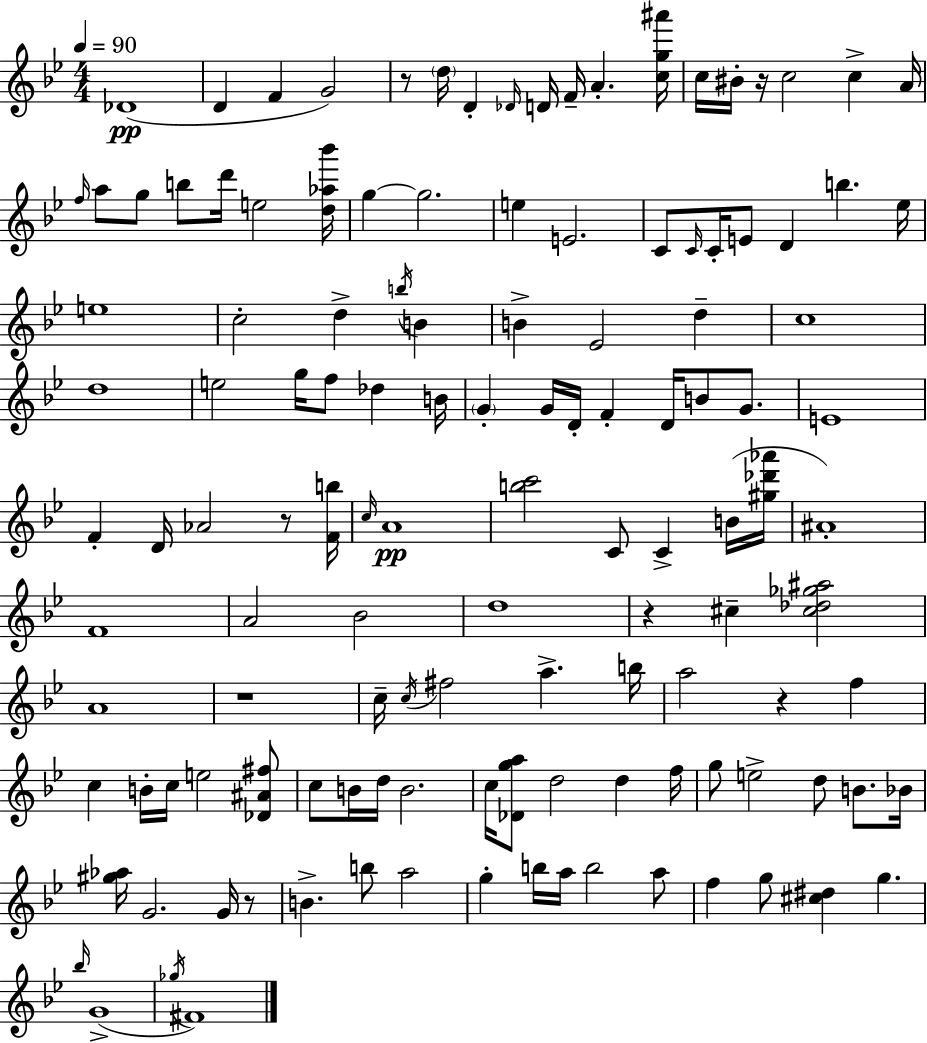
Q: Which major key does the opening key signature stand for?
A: Bb major